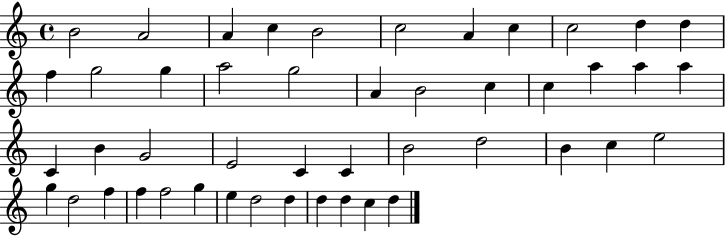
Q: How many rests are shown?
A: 0